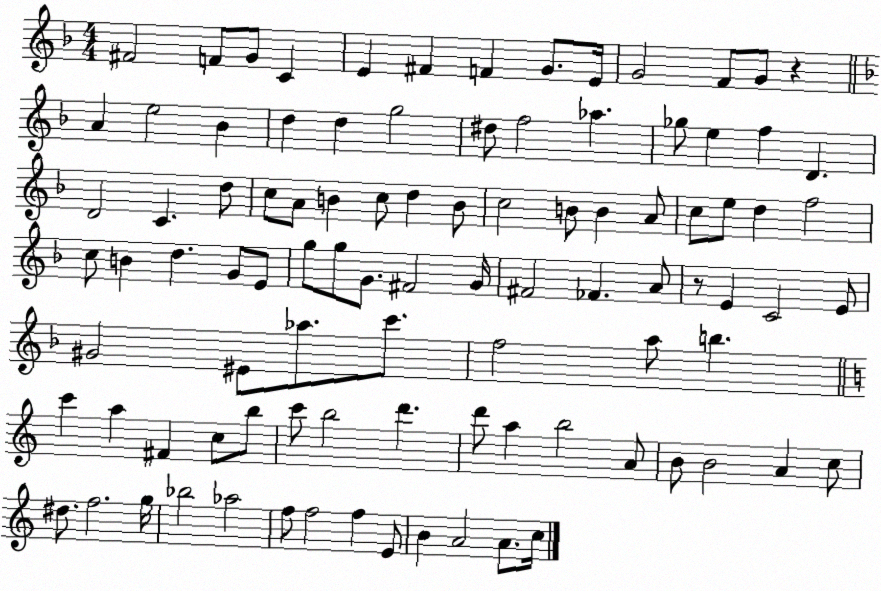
X:1
T:
M:4/4
L:1/8
K:F
^F4 =F G C2 | E2 ^F2 =F2 G3/2 E/2 | G4 F G z2 ||
K:F
A2 e4 B2 | d2 d2 g4 | ^d f4 _a3 | _g e2 f2 D3 |
D4 C3 d | c A =B2 c d2 =B | c4 =B =B2 A | c e d2 f4 |
c =B2 d3 G E | g g G3/2 ^F4 G/2 | ^F4 _F3 A | z E2 C4 E |
^G4 ^E _a3/2 c'3/2 | f4 a =b3 ||
K:C
c'2 a2 ^F2 c b | c' b4 d'3 | d' a2 b4 A | B B4 A2 c |
^d3/2 f6 g/2 | _b4 _a4 | f f4 f2 E | B2 A4 A3/2 c/2 |]